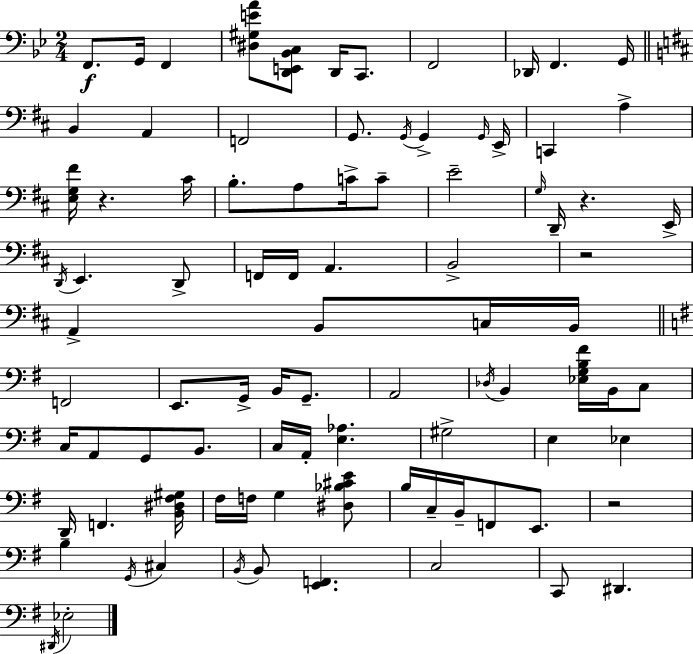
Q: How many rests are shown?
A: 4